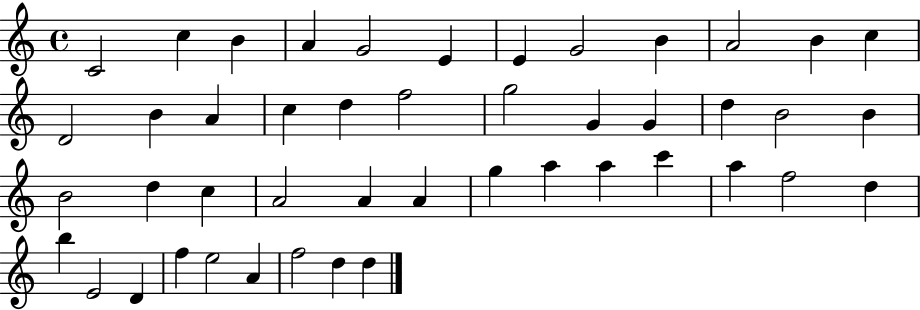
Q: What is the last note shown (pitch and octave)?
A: D5